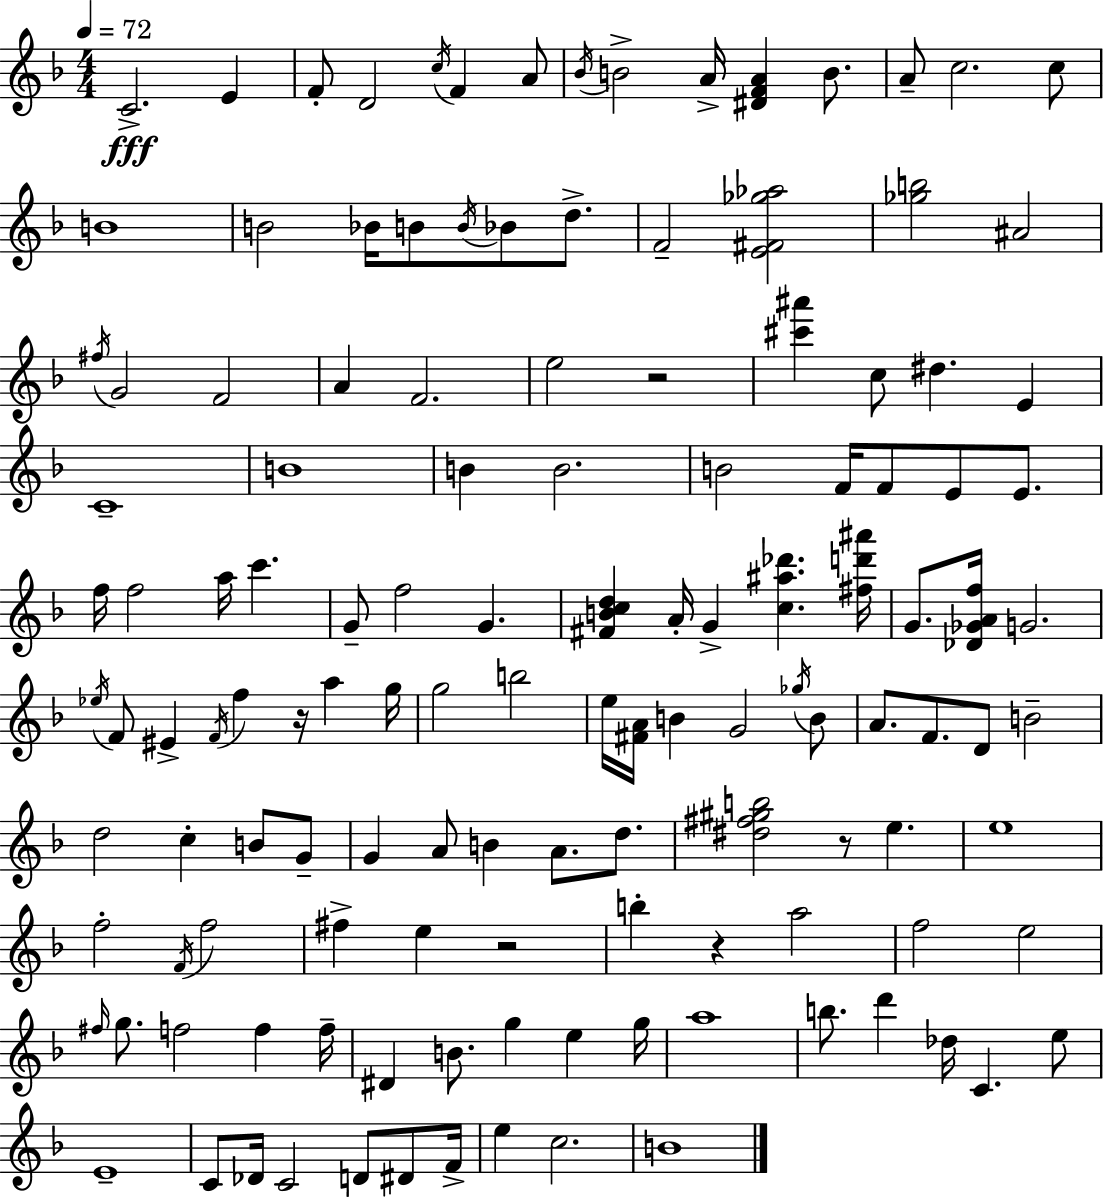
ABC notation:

X:1
T:
M:4/4
L:1/8
Q:1/4=72
K:F
!fff!!accent!C6 E2 | .F D4 {/c/2} F2 A | {/B/2} !accent!=B4 !accent!A/2 [^DFA]2 =B3/2 | !tenuto!A c6 c |
=B8 | =B4 _B/2 =B {/=B/2} _B !accent!d3/2 | !tenuto!F4 [E^F_g_a]4 | [_g=b]4 ^A4 |
{/^f/2} G4 =F4 | A2 F6 | e4 z4 | [^c'^a']2 =c ^d3 E2 |
!tenuto!C8 | =B8 | =B2 =B6 | =B4 F/2 F E E3/2 |
f/2 f4 a/2 c'3 | !tenuto!G f4 G3 | [^F=Bcd]2 .A/2 !accent!G2 [c^a_d']3 [^f=d'^a']/2 | G3/2 [_D_GAf]/2 =G6 |
{/_e/2} F !accent!^E2 {/F/2} f2 z/2 a2 g/2 | g4 =b4 | e/2 [^FA]/2 =B2 G4 {/_g/2} =B | A3/2 F3/2 D !tenuto!=B4 |
d4 .c2 =B !tenuto!G | G2 A =B2 A3/2 d3/2 | [^d^f^g=b]4 z e3 | e8 |
.f4 {/F/2} f4 | !accent!^f2 e2 z4 | .=b2 z2 a4 | f4 e4 |
{^f/2} g3/2 =f4 =f2 !tenuto!=f/2 | ^D2 =B3/2 g2 e2 g/2 | a8 | =b3/2 d'2 _d/2 C3 e |
!tenuto!E8 | C _D/2 C4 =D ^D !accent!F/2 | e2 c6 | =B8 |]